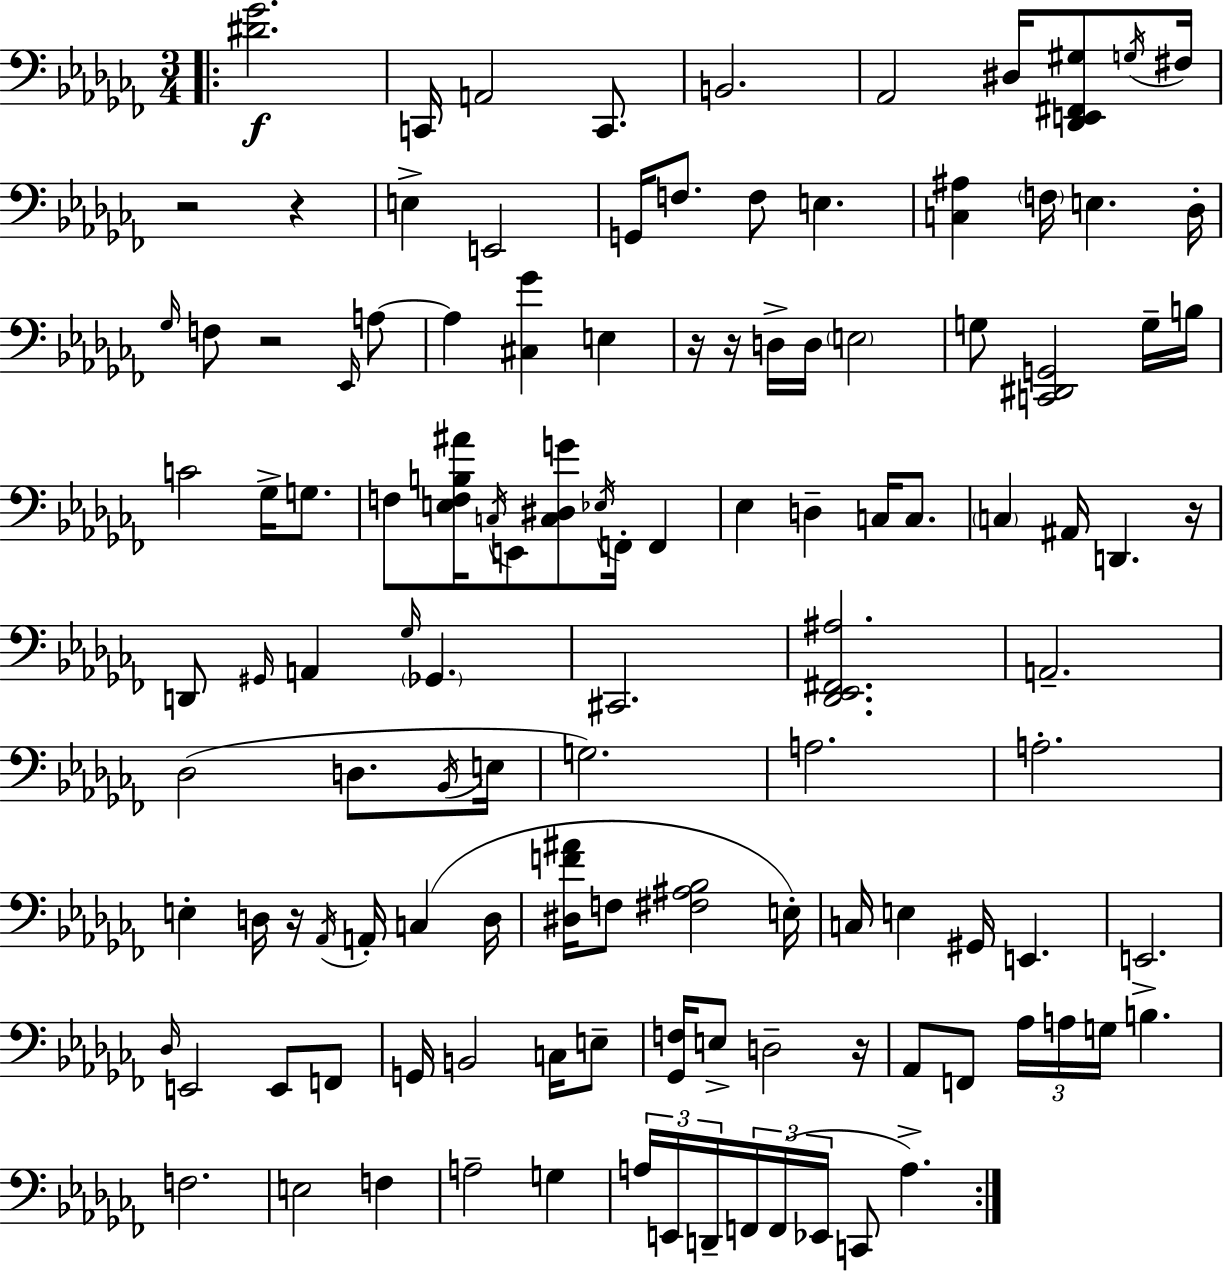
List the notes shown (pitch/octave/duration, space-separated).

[D#4,Gb4]/h. C2/s A2/h C2/e. B2/h. Ab2/h D#3/s [Db2,E2,F#2,G#3]/e {G3/s} F#3/s R/h R/q E3/q E2/h G2/s F3/e. F3/e E3/q. [C3,A#3]/q F3/s E3/q. Db3/s {Gb3/s} F3/e R/h {Eb2/s} A3/e A3/q [C#3,Gb4]/q E3/q R/s R/s D3/s D3/s E3/h G3/e [C2,D#2,G2]/h G3/s B3/s C4/h Gb3/s G3/e. F3/e [E3,F3,B3,A#4]/s {C3/s} E2/e [C3,D#3,G4]/e {Eb3/s} F2/s F2/q Eb3/q D3/q C3/s C3/e. C3/q A#2/s D2/q. R/s D2/e {G#2/s} A2/q {Gb3/s} Gb2/q. C#2/h. [Db2,Eb2,F#2,A#3]/h. A2/h. Db3/h D3/e. {Bb2/s} E3/s G3/h. A3/h. A3/h. E3/q D3/s R/s {Ab2/s} A2/s C3/q D3/s [D#3,F4,A#4]/s F3/e [F#3,A#3,Bb3]/h E3/s C3/s E3/q G#2/s E2/q. E2/h. {Db3/s} E2/h E2/e F2/e G2/s B2/h C3/s E3/e [Gb2,F3]/s E3/e D3/h R/s Ab2/e F2/e 3(Ab3/s A3/s G3/s) B3/q. F3/h. E3/h F3/q A3/h G3/q 3(A3/s E2/s D2/s) 3(F2/s F2/s Eb2/s) C2/e A3/q.